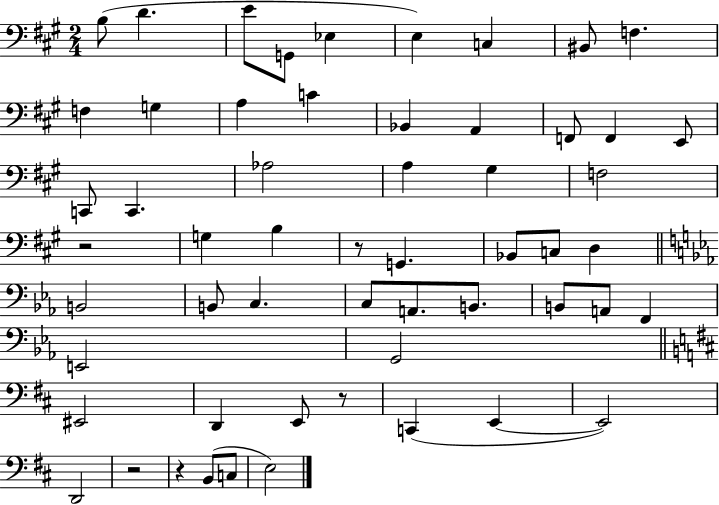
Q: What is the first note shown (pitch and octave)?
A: B3